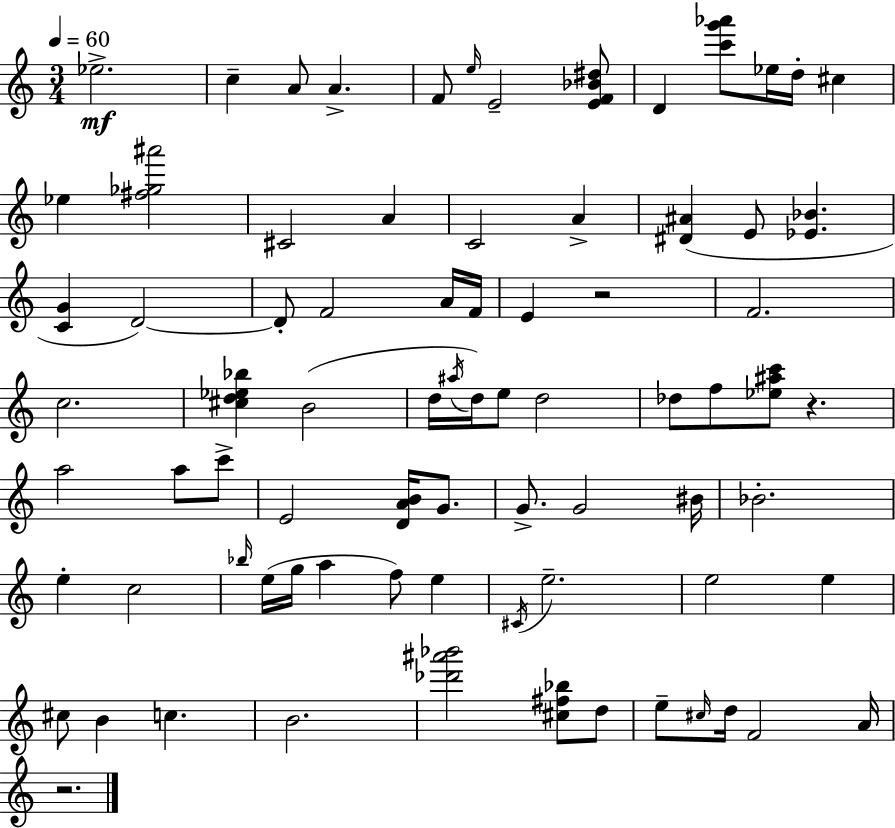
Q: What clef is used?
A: treble